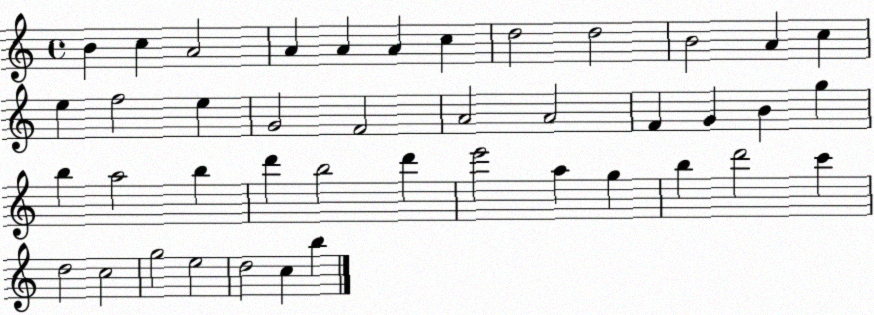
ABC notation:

X:1
T:
M:C
L:1/8
K:C
B2 c2 A4 | A2 A2 A2 c2 | d4 d4 | B4 A2 c2 |
e2 f4 e2 | G4 F4 | A4 A4 | F2 G2 B2 g2 |
b2 a4 b2 | d'2 b4 d'2 | e'4 a2 g2 | b2 d'4 c'2 |
d4 c4 | g4 e4 | d4 c2 b2 |]